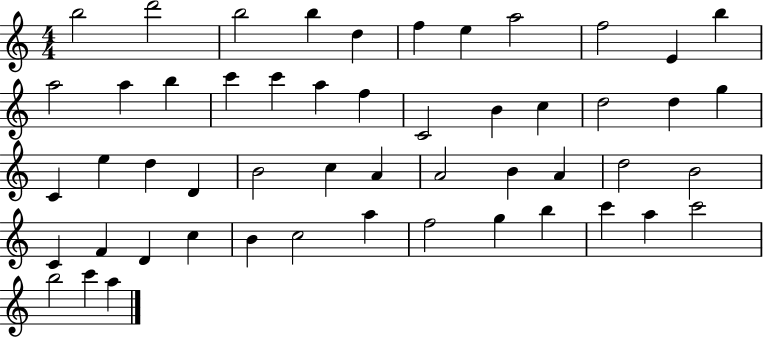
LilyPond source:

{
  \clef treble
  \numericTimeSignature
  \time 4/4
  \key c \major
  b''2 d'''2 | b''2 b''4 d''4 | f''4 e''4 a''2 | f''2 e'4 b''4 | \break a''2 a''4 b''4 | c'''4 c'''4 a''4 f''4 | c'2 b'4 c''4 | d''2 d''4 g''4 | \break c'4 e''4 d''4 d'4 | b'2 c''4 a'4 | a'2 b'4 a'4 | d''2 b'2 | \break c'4 f'4 d'4 c''4 | b'4 c''2 a''4 | f''2 g''4 b''4 | c'''4 a''4 c'''2 | \break b''2 c'''4 a''4 | \bar "|."
}